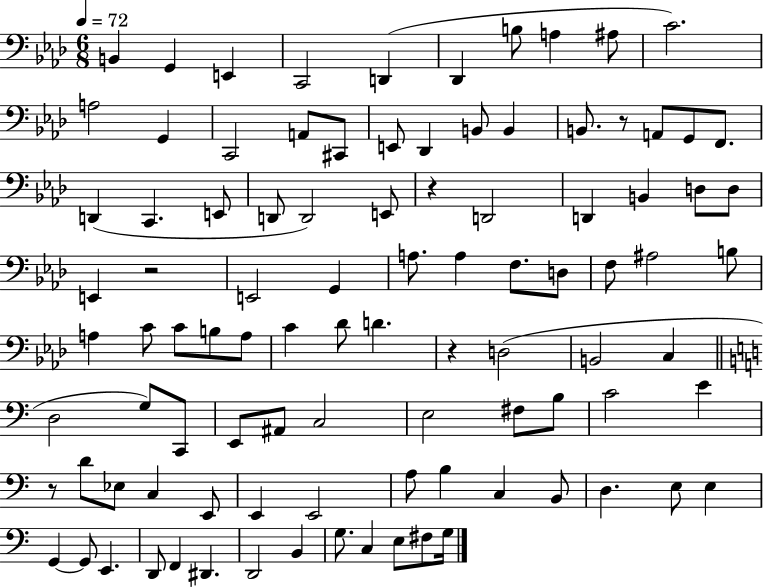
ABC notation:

X:1
T:
M:6/8
L:1/8
Q:1/4=72
K:Ab clef=bass
=B,,2 G,,2 =E,,2 | C,,4 (=D,,2 | D,,2 =B, =A,2 ^A, | C6) |
=A,4 G,,2 | C,,4 =A,, ^C,, | =E,, D,,2 =B,, =B,,2 | =B,,3/2 z =A,, G,, F,,3/2 |
(=D,,2 C,,3 =E,, | =D,, =D,,4) =E,, | z2 =D,,4 | =D,,2 =B,,2 =D, =D, |
=E,,2 z4 | =E,,4 G,,2 | =A,3/2 =A,2 F,3/2 =D, | F, ^A,4 =B, |
=A,2 C C =B, =A, | C2 D =D3 | z2 (=D,4 | =B,,4 C,2 ||
K:Am clef=bass
D,4 G,) C,, | E,, ^A,, C,4 | E,4 ^F, B, | C4 E2 |
z D _E, C,2 =E,, | E,,2 E,,4 | A, B,2 C,2 B,, | D,3 E, E,2 |
G,,2- G,, E,,3 | D,, F,,2 ^D,,3 | D,,4 B,,2 | G,3/2 C,2 E, ^F, G,/2 |]